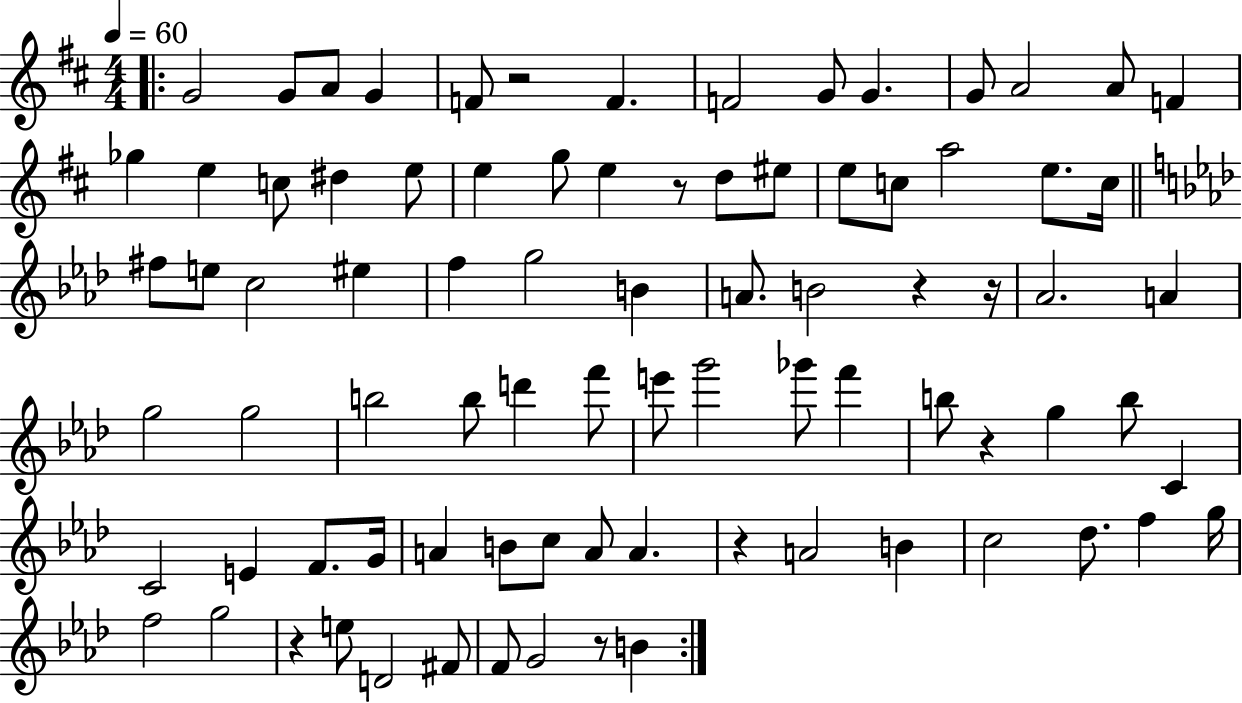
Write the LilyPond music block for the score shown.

{
  \clef treble
  \numericTimeSignature
  \time 4/4
  \key d \major
  \tempo 4 = 60
  \repeat volta 2 { \bar ".|:" g'2 g'8 a'8 g'4 | f'8 r2 f'4. | f'2 g'8 g'4. | g'8 a'2 a'8 f'4 | \break ges''4 e''4 c''8 dis''4 e''8 | e''4 g''8 e''4 r8 d''8 eis''8 | e''8 c''8 a''2 e''8. c''16 | \bar "||" \break \key f \minor fis''8 e''8 c''2 eis''4 | f''4 g''2 b'4 | a'8. b'2 r4 r16 | aes'2. a'4 | \break g''2 g''2 | b''2 b''8 d'''4 f'''8 | e'''8 g'''2 ges'''8 f'''4 | b''8 r4 g''4 b''8 c'4 | \break c'2 e'4 f'8. g'16 | a'4 b'8 c''8 a'8 a'4. | r4 a'2 b'4 | c''2 des''8. f''4 g''16 | \break f''2 g''2 | r4 e''8 d'2 fis'8 | f'8 g'2 r8 b'4 | }
}